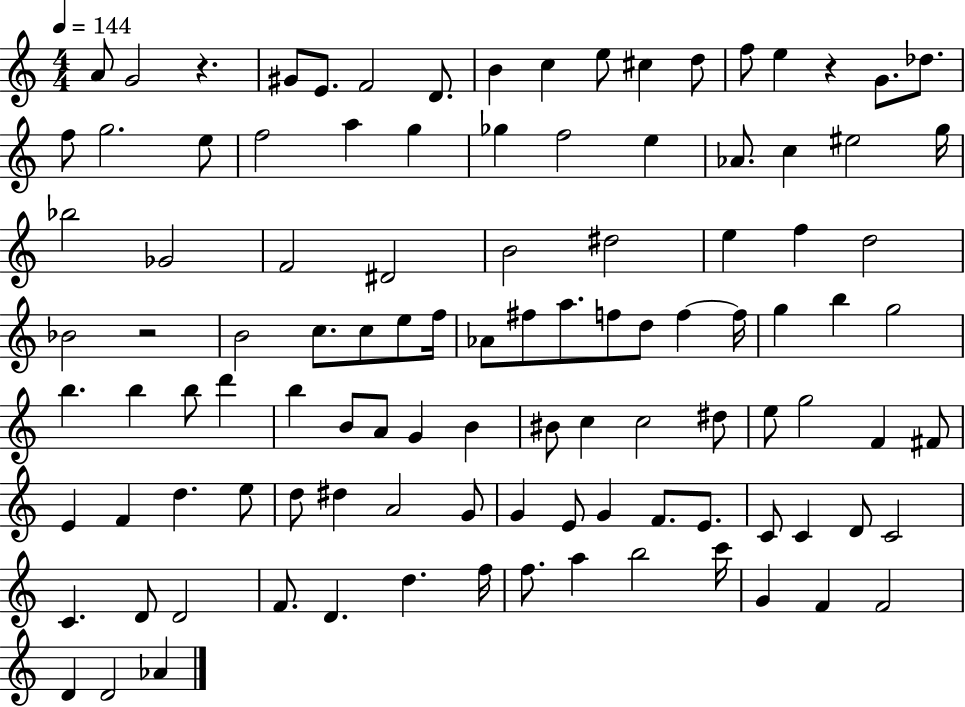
A4/e G4/h R/q. G#4/e E4/e. F4/h D4/e. B4/q C5/q E5/e C#5/q D5/e F5/e E5/q R/q G4/e. Db5/e. F5/e G5/h. E5/e F5/h A5/q G5/q Gb5/q F5/h E5/q Ab4/e. C5/q E#5/h G5/s Bb5/h Gb4/h F4/h D#4/h B4/h D#5/h E5/q F5/q D5/h Bb4/h R/h B4/h C5/e. C5/e E5/e F5/s Ab4/e F#5/e A5/e. F5/e D5/e F5/q F5/s G5/q B5/q G5/h B5/q. B5/q B5/e D6/q B5/q B4/e A4/e G4/q B4/q B#4/e C5/q C5/h D#5/e E5/e G5/h F4/q F#4/e E4/q F4/q D5/q. E5/e D5/e D#5/q A4/h G4/e G4/q E4/e G4/q F4/e. E4/e. C4/e C4/q D4/e C4/h C4/q. D4/e D4/h F4/e. D4/q. D5/q. F5/s F5/e. A5/q B5/h C6/s G4/q F4/q F4/h D4/q D4/h Ab4/q